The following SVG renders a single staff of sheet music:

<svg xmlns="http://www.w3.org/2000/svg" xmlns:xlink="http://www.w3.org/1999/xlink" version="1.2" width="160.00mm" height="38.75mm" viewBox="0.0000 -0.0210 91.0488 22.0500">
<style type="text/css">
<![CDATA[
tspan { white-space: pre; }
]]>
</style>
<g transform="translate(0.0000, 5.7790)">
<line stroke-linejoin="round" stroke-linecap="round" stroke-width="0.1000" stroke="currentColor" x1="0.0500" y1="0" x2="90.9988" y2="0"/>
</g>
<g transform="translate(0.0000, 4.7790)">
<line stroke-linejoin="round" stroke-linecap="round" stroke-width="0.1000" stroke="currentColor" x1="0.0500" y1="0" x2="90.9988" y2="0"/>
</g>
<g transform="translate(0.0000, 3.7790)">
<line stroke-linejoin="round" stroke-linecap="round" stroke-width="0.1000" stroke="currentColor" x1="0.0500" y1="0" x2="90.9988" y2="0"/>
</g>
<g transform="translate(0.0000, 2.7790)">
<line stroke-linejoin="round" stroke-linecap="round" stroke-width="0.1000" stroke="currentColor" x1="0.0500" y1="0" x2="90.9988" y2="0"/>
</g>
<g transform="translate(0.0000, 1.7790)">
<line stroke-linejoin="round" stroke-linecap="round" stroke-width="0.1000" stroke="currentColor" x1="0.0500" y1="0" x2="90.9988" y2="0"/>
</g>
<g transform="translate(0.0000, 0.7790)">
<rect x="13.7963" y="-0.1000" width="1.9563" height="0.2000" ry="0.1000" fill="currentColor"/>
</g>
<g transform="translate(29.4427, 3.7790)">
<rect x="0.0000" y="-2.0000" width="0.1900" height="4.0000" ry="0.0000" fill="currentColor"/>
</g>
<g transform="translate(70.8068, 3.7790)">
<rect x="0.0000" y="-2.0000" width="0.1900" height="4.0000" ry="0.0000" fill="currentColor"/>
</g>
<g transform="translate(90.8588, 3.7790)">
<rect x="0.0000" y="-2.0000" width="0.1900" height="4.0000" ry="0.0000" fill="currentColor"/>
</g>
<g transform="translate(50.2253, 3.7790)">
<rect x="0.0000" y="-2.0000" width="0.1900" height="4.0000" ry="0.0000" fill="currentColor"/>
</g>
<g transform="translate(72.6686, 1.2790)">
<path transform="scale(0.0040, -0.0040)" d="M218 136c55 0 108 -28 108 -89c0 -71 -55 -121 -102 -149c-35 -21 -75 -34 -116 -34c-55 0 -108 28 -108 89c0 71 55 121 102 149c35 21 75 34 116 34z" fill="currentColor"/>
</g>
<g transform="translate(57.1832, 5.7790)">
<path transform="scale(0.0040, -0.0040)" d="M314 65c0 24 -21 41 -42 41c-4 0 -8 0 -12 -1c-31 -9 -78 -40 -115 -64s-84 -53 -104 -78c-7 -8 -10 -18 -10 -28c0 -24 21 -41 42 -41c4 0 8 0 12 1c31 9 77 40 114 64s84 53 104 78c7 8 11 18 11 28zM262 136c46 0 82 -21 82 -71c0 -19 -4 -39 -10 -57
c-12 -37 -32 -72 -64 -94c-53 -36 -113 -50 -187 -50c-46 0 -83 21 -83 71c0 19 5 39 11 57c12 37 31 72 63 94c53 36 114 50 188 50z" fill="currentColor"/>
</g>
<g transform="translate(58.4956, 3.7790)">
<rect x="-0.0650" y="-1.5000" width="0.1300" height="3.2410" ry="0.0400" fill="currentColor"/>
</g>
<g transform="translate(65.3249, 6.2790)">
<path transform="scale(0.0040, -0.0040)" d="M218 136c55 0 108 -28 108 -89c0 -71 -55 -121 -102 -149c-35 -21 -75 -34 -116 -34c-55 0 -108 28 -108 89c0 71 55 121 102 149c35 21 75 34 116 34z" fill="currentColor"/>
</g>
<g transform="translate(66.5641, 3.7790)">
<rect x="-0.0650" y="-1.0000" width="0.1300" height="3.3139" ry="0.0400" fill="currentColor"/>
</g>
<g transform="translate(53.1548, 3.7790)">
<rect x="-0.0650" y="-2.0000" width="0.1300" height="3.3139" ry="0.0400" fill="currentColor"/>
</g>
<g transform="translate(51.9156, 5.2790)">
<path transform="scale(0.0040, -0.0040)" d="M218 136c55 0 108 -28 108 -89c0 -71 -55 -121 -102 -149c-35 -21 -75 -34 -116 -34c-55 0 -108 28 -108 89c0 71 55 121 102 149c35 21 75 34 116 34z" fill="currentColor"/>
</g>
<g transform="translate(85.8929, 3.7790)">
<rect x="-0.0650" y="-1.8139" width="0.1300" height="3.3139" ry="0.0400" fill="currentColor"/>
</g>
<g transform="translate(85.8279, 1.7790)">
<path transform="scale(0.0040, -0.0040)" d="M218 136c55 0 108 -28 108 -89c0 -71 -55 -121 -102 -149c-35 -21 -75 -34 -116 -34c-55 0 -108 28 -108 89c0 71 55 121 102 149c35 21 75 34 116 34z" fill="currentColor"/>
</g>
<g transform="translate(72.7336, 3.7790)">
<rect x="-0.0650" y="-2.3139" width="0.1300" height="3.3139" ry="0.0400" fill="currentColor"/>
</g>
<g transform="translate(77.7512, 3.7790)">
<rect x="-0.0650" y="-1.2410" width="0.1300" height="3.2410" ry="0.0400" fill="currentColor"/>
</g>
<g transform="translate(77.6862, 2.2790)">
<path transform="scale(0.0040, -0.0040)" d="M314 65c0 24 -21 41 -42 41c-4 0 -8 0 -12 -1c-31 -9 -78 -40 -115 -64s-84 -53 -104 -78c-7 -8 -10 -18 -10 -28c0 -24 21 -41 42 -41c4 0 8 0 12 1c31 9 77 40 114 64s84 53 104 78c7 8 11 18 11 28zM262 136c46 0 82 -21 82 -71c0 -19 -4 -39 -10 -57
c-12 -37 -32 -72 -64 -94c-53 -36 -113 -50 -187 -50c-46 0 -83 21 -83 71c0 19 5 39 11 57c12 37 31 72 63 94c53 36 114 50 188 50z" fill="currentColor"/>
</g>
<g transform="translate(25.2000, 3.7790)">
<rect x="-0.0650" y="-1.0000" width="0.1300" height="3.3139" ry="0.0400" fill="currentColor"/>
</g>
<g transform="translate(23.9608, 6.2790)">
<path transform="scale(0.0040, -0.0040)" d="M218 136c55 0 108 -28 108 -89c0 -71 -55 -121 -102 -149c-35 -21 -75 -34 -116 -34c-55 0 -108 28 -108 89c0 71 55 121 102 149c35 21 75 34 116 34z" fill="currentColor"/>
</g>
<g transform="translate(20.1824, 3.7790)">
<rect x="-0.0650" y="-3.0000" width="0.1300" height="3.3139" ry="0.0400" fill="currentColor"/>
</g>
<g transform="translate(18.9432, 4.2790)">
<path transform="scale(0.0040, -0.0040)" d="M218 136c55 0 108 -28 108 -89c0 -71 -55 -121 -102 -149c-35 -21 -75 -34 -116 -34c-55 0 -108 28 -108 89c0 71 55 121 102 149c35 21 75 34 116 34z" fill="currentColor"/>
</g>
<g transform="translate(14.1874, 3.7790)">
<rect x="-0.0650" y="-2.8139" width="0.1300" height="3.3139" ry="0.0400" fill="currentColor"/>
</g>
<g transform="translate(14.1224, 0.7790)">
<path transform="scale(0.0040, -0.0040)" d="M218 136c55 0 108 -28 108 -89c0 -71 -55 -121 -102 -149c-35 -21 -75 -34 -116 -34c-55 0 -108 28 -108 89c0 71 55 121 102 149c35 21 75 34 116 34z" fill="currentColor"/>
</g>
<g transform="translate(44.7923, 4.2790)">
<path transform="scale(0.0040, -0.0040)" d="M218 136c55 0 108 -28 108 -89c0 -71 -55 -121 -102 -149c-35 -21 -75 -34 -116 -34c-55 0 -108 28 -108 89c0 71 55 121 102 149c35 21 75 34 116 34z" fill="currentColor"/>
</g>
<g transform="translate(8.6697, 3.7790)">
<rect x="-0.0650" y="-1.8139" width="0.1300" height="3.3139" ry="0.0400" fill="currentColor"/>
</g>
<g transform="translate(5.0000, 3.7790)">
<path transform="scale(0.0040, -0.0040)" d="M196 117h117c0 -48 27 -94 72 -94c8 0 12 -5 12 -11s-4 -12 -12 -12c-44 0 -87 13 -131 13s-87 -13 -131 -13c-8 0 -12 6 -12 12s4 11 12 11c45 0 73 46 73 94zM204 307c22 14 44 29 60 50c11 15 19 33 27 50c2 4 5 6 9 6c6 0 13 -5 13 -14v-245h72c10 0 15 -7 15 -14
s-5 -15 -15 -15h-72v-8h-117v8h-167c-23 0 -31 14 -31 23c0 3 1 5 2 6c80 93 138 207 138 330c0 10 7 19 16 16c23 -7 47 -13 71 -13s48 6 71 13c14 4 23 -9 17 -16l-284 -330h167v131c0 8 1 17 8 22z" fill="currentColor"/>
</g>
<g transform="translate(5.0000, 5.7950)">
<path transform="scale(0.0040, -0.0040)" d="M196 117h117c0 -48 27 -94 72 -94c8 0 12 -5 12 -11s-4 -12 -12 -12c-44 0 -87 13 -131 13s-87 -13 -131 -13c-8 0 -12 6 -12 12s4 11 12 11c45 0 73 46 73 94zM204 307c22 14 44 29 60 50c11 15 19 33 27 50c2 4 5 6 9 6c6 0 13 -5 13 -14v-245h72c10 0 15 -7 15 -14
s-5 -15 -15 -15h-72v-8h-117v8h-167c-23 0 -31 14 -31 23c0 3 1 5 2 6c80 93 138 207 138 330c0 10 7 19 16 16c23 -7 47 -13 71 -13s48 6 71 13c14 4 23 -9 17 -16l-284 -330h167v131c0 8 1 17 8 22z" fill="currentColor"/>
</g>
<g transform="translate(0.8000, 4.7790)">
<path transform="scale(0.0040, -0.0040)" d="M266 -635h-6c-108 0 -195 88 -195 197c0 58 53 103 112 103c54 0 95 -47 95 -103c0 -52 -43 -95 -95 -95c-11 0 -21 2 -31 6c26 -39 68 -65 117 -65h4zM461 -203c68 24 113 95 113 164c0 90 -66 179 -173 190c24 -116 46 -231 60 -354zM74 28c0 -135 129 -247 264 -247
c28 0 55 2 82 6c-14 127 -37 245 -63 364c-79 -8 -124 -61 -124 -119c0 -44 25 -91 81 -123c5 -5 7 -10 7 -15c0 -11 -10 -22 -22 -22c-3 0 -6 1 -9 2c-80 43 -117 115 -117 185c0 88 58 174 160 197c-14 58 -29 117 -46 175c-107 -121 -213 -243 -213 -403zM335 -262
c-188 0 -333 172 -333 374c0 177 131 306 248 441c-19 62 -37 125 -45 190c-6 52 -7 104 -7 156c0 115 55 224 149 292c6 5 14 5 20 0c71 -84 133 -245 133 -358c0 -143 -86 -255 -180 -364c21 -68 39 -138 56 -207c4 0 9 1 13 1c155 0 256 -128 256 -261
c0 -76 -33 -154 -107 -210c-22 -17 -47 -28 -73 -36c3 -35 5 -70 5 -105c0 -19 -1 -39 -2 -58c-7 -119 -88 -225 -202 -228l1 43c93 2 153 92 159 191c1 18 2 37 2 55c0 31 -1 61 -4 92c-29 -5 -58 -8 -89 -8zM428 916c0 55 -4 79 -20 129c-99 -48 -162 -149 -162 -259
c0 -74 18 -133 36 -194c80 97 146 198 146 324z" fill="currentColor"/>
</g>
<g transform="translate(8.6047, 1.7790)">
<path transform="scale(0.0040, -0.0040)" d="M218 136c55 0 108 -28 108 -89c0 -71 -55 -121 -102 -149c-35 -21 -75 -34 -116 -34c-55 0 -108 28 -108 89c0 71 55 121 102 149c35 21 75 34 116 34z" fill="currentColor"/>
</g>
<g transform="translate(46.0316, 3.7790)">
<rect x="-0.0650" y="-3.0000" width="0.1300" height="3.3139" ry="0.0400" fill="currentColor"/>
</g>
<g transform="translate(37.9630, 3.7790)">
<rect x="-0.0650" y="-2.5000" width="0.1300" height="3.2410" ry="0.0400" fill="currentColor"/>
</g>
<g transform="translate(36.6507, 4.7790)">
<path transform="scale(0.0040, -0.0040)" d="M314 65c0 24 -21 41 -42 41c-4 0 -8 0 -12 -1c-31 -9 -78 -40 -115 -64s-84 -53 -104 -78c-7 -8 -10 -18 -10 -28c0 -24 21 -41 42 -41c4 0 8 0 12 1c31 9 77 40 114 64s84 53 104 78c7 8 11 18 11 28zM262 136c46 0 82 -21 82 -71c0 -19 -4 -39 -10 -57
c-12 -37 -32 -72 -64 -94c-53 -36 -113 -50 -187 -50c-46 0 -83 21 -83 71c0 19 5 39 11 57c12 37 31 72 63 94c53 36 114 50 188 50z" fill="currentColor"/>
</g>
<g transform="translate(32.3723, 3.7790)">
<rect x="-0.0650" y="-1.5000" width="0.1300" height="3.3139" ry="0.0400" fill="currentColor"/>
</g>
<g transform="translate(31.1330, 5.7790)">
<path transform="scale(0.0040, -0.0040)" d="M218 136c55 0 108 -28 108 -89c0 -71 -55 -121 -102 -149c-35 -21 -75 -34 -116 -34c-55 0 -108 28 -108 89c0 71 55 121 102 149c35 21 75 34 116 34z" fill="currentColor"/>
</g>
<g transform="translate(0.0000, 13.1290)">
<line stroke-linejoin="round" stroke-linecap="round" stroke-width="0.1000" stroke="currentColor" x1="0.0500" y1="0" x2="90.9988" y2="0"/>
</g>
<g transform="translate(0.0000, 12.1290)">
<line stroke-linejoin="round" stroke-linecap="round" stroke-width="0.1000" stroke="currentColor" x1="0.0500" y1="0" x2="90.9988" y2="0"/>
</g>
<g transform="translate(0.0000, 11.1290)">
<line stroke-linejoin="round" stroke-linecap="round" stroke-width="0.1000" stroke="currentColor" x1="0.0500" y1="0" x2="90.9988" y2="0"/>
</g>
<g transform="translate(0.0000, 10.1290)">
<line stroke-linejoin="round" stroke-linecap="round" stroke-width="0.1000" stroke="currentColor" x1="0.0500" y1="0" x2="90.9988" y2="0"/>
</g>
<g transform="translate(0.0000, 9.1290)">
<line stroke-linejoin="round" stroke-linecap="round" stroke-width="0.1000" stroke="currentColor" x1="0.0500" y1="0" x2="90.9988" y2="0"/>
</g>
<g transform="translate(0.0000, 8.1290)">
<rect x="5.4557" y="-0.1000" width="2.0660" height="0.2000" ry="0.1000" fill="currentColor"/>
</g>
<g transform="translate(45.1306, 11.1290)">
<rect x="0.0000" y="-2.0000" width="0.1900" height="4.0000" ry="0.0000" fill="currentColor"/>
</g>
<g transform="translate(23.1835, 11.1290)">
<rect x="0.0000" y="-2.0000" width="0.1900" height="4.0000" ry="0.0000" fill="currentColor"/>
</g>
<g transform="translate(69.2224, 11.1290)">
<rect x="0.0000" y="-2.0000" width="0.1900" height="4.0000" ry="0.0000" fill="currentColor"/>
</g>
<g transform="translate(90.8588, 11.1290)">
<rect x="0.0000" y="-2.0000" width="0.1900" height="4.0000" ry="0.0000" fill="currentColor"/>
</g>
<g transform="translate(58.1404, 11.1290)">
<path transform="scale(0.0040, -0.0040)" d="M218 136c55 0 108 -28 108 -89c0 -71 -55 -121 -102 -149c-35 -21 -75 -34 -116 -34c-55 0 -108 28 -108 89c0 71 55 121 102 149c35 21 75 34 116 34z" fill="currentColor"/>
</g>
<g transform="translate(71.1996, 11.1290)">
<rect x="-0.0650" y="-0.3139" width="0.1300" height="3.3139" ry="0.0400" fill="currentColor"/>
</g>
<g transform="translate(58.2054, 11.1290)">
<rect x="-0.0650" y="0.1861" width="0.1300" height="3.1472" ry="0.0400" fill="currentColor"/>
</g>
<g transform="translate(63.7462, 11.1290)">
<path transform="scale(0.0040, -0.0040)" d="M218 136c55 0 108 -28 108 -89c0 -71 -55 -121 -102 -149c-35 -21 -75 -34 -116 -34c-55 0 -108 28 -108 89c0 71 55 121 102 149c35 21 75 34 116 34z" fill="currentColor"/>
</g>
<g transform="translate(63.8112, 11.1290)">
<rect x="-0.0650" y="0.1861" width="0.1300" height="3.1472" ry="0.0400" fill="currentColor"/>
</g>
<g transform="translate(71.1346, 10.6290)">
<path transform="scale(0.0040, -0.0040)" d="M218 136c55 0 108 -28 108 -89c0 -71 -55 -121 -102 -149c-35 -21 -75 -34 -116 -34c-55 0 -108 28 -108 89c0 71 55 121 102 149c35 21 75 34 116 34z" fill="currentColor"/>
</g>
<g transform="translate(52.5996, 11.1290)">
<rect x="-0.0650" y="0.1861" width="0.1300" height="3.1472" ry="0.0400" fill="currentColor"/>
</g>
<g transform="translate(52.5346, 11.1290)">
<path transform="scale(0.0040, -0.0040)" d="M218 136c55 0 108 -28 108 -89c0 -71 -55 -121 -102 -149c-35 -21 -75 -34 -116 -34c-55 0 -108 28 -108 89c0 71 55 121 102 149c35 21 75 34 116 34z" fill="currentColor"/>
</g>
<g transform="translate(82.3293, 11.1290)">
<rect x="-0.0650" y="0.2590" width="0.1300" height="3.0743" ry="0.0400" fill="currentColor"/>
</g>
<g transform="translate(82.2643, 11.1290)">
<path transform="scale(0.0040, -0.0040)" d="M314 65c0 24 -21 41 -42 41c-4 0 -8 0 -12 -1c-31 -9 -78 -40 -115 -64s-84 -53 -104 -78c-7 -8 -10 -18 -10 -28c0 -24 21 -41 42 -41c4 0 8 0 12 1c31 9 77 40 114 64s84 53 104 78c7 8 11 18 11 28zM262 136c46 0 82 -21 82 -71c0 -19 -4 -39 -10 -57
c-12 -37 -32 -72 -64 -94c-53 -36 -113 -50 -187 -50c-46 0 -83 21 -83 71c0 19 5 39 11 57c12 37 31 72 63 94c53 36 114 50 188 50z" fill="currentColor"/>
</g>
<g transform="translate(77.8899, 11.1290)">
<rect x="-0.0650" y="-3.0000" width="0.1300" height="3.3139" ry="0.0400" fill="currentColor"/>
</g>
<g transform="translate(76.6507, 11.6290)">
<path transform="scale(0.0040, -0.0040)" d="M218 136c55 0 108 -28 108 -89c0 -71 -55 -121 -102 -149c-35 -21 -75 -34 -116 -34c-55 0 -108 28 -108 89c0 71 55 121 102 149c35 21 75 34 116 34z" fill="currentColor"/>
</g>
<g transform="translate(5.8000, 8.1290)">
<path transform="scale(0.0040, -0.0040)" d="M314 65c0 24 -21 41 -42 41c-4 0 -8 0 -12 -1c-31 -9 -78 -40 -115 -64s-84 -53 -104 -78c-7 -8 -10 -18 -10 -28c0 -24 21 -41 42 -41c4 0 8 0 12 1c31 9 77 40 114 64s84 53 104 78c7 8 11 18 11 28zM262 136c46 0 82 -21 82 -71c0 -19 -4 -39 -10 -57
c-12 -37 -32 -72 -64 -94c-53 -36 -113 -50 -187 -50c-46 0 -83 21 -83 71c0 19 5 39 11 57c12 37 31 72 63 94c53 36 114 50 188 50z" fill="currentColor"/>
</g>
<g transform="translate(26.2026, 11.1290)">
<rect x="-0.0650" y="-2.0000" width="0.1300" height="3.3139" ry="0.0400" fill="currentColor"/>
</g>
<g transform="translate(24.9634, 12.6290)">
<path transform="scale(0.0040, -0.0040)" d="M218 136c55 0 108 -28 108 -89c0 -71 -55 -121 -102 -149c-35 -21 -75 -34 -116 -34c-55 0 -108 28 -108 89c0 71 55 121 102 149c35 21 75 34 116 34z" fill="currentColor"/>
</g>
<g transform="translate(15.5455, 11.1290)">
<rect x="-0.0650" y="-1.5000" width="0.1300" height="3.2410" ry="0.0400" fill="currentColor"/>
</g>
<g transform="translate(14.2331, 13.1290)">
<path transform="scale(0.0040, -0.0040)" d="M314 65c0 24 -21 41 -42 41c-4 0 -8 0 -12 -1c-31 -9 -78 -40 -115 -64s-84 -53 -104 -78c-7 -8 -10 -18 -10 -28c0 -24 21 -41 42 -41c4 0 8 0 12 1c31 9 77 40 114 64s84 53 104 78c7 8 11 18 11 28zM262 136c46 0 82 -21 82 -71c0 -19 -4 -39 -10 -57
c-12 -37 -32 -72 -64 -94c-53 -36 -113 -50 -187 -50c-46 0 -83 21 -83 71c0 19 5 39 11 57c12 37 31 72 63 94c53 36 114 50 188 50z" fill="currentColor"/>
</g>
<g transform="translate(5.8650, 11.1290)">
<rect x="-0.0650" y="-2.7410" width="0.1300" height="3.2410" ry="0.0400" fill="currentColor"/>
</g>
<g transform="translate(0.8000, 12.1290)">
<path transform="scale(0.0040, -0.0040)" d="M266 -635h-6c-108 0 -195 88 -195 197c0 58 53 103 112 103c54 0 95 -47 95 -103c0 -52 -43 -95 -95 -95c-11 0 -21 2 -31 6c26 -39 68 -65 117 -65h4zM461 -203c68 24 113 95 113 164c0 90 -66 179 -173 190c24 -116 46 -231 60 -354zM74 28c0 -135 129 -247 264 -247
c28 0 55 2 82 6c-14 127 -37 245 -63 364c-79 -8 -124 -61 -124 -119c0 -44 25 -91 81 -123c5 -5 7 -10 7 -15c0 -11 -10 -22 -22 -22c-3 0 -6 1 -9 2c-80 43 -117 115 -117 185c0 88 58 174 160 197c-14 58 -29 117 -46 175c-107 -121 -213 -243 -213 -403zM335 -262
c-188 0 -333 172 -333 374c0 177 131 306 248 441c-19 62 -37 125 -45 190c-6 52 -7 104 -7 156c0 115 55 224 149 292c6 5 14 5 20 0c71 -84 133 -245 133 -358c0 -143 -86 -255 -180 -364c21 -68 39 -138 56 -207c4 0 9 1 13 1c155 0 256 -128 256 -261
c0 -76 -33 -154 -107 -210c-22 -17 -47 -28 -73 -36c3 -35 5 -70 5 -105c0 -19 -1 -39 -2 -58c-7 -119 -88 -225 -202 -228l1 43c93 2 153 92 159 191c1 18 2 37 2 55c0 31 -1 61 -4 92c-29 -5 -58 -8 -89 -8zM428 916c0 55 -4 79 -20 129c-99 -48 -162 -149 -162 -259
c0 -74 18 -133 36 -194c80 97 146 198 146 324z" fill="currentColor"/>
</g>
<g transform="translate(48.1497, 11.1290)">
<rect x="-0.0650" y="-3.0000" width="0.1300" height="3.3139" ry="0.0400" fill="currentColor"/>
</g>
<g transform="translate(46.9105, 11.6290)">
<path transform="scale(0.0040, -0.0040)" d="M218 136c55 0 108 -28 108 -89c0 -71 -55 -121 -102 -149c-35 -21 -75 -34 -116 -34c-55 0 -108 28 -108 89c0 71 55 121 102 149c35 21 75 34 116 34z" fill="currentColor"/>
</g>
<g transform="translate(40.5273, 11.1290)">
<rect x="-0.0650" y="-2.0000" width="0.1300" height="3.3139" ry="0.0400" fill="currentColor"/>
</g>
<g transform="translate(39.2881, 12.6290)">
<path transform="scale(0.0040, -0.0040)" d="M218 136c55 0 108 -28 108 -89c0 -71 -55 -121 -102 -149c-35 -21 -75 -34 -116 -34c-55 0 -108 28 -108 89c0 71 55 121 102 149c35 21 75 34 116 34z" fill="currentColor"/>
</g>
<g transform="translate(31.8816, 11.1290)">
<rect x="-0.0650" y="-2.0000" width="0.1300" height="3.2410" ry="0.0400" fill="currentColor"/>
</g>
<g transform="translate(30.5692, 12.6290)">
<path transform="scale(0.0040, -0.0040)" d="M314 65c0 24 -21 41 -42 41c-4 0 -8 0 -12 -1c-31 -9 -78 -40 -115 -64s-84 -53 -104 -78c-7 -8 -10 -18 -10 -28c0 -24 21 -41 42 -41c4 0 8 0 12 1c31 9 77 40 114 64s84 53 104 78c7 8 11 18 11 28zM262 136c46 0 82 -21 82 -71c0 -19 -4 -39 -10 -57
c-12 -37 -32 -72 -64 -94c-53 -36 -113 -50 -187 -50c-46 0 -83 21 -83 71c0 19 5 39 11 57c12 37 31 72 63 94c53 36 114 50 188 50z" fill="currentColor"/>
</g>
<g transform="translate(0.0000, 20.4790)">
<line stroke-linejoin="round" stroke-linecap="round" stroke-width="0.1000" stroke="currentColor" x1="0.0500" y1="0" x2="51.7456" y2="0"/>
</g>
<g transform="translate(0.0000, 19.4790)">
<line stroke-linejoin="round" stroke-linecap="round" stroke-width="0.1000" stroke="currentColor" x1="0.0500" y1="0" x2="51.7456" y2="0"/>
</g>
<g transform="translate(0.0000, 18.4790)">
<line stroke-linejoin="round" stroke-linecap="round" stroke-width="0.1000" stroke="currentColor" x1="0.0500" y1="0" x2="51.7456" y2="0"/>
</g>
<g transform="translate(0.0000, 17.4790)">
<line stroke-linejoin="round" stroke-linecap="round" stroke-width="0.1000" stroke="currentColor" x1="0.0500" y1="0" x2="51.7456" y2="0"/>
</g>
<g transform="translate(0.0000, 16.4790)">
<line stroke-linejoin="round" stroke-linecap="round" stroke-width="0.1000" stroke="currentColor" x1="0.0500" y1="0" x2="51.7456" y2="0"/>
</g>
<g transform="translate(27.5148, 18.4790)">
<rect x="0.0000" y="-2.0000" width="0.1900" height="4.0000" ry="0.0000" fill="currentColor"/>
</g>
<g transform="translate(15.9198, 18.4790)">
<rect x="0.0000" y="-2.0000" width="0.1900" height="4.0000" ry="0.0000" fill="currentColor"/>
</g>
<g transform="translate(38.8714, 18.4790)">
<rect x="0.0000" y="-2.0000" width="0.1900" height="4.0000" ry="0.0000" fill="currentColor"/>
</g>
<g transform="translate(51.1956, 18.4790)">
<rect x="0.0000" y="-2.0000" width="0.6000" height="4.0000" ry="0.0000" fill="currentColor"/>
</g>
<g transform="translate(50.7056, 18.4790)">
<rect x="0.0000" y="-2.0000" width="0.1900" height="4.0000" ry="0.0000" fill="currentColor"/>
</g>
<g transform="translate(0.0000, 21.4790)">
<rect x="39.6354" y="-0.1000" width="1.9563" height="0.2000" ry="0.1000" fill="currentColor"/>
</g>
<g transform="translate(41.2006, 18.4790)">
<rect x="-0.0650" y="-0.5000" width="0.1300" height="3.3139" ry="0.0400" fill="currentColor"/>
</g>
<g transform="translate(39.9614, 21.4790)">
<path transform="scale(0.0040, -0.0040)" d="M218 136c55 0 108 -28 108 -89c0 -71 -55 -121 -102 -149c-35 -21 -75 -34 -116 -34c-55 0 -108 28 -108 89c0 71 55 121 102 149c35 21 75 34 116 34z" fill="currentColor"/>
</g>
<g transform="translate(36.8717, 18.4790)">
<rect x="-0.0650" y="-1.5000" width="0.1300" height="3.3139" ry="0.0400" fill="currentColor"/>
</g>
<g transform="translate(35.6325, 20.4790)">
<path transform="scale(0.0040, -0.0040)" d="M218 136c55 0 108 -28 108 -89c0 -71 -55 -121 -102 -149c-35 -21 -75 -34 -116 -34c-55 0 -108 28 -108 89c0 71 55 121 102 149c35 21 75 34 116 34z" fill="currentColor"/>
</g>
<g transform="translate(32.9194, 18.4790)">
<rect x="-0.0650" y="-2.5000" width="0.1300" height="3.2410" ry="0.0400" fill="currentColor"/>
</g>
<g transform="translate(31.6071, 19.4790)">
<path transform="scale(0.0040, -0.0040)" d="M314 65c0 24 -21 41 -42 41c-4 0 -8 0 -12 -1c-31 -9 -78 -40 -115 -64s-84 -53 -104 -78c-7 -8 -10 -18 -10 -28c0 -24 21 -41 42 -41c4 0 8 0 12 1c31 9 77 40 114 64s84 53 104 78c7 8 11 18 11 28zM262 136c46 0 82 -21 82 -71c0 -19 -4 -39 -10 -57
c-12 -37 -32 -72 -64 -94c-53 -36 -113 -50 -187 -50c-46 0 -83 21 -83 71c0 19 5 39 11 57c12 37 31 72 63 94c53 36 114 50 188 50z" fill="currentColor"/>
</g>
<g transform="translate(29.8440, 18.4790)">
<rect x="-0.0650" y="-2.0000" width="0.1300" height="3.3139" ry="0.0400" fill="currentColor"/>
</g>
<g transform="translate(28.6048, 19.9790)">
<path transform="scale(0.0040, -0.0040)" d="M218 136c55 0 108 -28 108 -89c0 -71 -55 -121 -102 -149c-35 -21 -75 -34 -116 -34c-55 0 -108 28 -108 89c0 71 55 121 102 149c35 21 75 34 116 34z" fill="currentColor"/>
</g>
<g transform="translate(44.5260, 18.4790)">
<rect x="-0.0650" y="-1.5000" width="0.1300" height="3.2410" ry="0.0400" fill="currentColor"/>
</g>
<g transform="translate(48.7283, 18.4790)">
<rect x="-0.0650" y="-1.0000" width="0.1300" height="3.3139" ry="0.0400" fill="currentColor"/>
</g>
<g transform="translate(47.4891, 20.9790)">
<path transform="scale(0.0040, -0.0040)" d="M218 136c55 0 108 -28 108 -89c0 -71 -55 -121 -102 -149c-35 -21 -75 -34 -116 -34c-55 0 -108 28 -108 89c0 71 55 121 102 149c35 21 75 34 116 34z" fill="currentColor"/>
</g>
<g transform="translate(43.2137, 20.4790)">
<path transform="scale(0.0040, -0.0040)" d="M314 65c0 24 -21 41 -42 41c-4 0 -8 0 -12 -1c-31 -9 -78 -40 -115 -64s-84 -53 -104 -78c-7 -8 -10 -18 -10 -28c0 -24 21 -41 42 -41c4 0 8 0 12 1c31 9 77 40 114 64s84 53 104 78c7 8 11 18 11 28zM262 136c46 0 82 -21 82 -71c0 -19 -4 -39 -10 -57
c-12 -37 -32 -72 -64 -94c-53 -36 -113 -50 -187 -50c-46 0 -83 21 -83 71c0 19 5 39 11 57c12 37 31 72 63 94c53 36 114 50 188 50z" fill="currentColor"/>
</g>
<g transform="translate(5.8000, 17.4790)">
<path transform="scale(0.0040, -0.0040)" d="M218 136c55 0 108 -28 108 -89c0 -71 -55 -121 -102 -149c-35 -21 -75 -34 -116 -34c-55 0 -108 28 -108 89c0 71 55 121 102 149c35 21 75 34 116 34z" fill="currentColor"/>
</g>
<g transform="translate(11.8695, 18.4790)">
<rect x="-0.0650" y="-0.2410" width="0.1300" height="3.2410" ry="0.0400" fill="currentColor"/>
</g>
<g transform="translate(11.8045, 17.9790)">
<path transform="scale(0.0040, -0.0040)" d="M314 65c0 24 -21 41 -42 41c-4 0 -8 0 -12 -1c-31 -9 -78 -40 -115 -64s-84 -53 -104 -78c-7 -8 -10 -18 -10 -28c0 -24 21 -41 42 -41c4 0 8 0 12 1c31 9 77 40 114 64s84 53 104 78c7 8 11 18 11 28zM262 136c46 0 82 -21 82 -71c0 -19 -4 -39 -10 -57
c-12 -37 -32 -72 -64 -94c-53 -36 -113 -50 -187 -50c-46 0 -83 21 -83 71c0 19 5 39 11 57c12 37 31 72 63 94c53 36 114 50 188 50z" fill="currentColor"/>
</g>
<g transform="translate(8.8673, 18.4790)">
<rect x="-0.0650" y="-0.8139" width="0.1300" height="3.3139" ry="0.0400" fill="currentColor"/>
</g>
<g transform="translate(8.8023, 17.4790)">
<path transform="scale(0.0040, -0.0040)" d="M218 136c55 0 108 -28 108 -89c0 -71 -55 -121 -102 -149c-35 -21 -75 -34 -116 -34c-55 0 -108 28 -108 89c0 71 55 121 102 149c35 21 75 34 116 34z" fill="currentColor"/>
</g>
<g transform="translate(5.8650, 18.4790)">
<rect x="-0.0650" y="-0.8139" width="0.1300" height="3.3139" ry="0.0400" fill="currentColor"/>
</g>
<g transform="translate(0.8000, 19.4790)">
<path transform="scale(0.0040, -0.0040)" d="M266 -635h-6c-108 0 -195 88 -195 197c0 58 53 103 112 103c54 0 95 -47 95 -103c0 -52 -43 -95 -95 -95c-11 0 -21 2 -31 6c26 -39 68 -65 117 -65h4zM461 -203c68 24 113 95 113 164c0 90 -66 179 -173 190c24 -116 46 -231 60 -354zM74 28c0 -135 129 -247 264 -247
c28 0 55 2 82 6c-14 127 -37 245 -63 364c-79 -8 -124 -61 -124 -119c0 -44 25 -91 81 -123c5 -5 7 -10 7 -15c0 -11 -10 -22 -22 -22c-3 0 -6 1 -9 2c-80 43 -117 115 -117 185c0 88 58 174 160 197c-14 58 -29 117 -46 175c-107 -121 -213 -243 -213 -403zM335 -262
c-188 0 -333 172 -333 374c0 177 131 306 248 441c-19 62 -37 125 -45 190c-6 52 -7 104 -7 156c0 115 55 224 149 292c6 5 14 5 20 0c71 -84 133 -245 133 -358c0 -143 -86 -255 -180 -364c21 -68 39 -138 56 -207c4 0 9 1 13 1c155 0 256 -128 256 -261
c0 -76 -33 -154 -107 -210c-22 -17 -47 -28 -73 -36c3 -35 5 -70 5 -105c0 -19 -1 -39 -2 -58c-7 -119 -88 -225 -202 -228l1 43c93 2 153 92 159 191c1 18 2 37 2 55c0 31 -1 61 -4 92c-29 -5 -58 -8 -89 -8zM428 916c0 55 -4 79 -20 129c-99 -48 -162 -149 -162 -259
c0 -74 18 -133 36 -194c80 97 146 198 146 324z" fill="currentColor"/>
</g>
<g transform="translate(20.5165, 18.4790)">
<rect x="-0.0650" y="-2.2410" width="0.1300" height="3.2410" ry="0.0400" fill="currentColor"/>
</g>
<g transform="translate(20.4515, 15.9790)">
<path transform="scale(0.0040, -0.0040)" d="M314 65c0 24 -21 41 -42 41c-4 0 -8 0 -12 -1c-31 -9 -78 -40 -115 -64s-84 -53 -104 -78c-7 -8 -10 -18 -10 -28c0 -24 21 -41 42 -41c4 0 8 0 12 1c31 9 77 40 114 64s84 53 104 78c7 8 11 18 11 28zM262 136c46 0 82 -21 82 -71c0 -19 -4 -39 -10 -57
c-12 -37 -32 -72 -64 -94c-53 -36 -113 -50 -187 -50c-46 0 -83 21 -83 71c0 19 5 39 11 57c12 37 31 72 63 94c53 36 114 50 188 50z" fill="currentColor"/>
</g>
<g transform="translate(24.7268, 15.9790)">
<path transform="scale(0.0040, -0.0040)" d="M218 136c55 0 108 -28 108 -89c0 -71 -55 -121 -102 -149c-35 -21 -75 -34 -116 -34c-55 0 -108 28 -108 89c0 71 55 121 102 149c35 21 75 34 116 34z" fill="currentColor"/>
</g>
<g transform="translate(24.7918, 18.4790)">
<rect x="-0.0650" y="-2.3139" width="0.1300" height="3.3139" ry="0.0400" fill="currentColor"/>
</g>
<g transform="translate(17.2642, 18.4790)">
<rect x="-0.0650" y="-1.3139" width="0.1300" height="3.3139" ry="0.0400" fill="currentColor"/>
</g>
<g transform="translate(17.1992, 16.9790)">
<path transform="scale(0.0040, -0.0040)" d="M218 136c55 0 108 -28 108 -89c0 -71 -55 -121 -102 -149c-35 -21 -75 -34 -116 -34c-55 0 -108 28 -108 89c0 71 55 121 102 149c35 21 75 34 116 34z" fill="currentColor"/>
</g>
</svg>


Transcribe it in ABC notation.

X:1
T:
M:4/4
L:1/8
K:C
f2 a2 A2 D2 | E2 G4 A2 | F2 E4 D2 | g2 e4 f2 |
a4 E4 | F2 F4 F2 | A2 B2 B2 B2 | c2 A2 B4 |
d2 d2 c4 | e2 g4 g2 | F2 G4 E2 | C2 E4 D2 |]